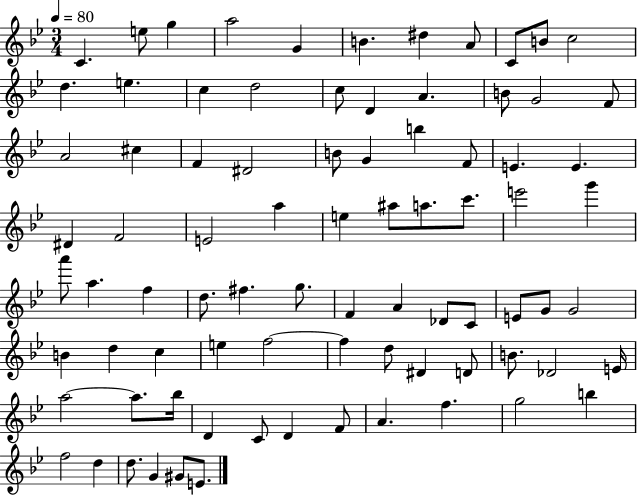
{
  \clef treble
  \numericTimeSignature
  \time 3/4
  \key bes \major
  \tempo 4 = 80
  c'4. e''8 g''4 | a''2 g'4 | b'4. dis''4 a'8 | c'8 b'8 c''2 | \break d''4. e''4. | c''4 d''2 | c''8 d'4 a'4. | b'8 g'2 f'8 | \break a'2 cis''4 | f'4 dis'2 | b'8 g'4 b''4 f'8 | e'4. e'4. | \break dis'4 f'2 | e'2 a''4 | e''4 ais''8 a''8. c'''8. | e'''2 g'''4 | \break a'''8 a''4. f''4 | d''8. fis''4. g''8. | f'4 a'4 des'8 c'8 | e'8 g'8 g'2 | \break b'4 d''4 c''4 | e''4 f''2~ | f''4 d''8 dis'4 d'8 | b'8. des'2 e'16 | \break a''2~ a''8. bes''16 | d'4 c'8 d'4 f'8 | a'4. f''4. | g''2 b''4 | \break f''2 d''4 | d''8. g'4 gis'8 e'8. | \bar "|."
}